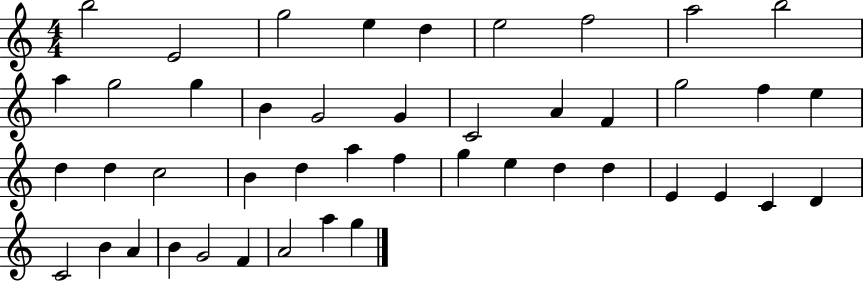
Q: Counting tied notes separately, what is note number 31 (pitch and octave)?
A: D5